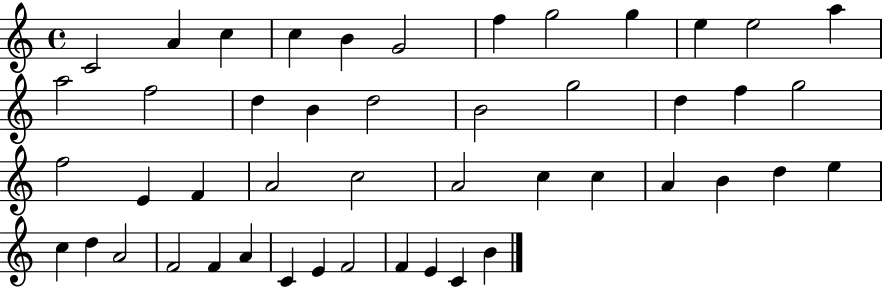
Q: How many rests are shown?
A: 0